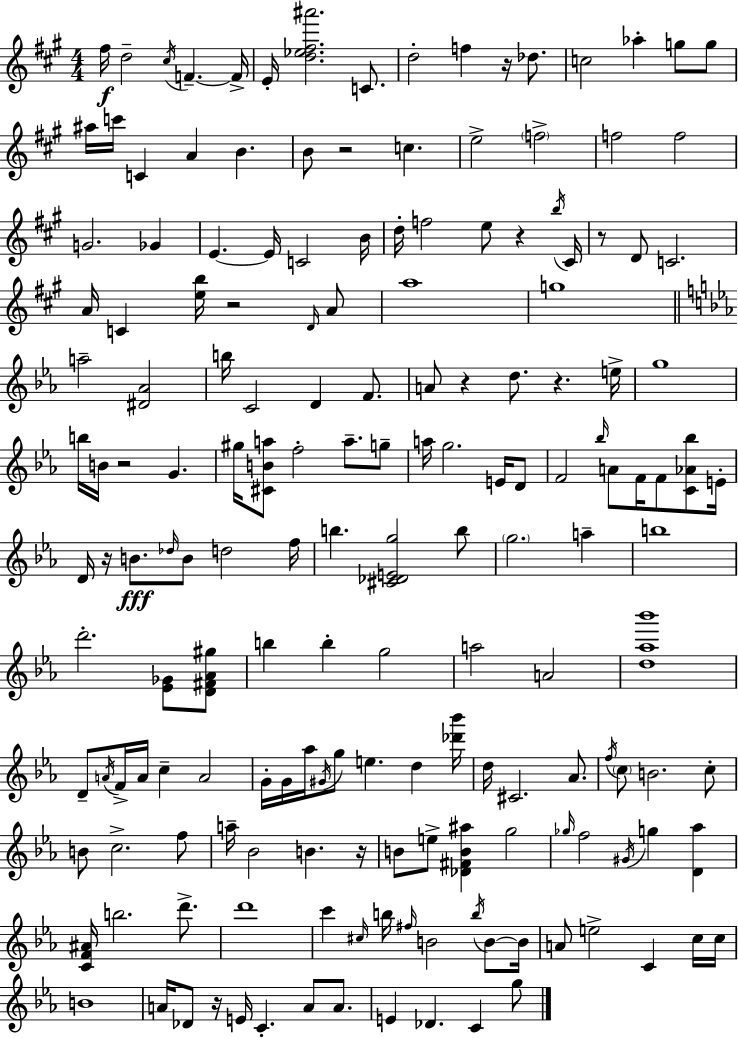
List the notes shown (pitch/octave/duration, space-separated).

F#5/s D5/h {C#5/s} F4/q. F4/s E4/s [D5,Eb5,F#5,A#6]/h. C4/e. D5/h F5/q R/s Db5/e. C5/h Ab5/q G5/e G5/e A#5/s C6/s C4/q A4/q B4/q. B4/e R/h C5/q. E5/h F5/h F5/h F5/h G4/h. Gb4/q E4/q. E4/s C4/h B4/s D5/s F5/h E5/e R/q {B5/s} C#4/s R/e D4/e C4/h. A4/s C4/q [E5,B5]/s R/h {D4/s} A4/e A5/w G5/w A5/h [D#4,Ab4]/h B5/s C4/h D4/q F4/e. A4/e R/q D5/e. R/q. E5/s G5/w B5/s B4/s R/h G4/q. G#5/s [C#4,B4,A5]/e F5/h A5/e. G5/e A5/s G5/h. E4/s D4/e F4/h {Bb5/s} A4/e F4/s F4/e [C4,Ab4,Bb5]/e E4/s D4/s R/s B4/e. {Db5/s} B4/e D5/h F5/s B5/q. [C#4,Db4,E4,G5]/h B5/e G5/h. A5/q B5/w D6/h. [Eb4,Gb4]/e [D4,F#4,Ab4,G#5]/e B5/q B5/q G5/h A5/h A4/h [D5,Ab5,Bb6]/w D4/e {A4/s} F4/s A4/s C5/q A4/h G4/s G4/s Ab5/s {G#4/s} G5/e E5/q. D5/q [Db6,Bb6]/s D5/s C#4/h. Ab4/e. {F5/s} C5/e B4/h. C5/e B4/e C5/h. F5/e A5/s Bb4/h B4/q. R/s B4/e E5/e [Db4,F#4,B4,A#5]/q G5/h {Gb5/s} F5/h {G#4/s} G5/q [D4,Ab5]/q [C4,F4,A#4]/s B5/h. D6/e. D6/w C6/q {C#5/s} B5/s {F#5/s} B4/h {B5/s} B4/e B4/s A4/e E5/h C4/q C5/s C5/s B4/w A4/s Db4/e R/s E4/s C4/q. A4/e A4/e. E4/q Db4/q. C4/q G5/e